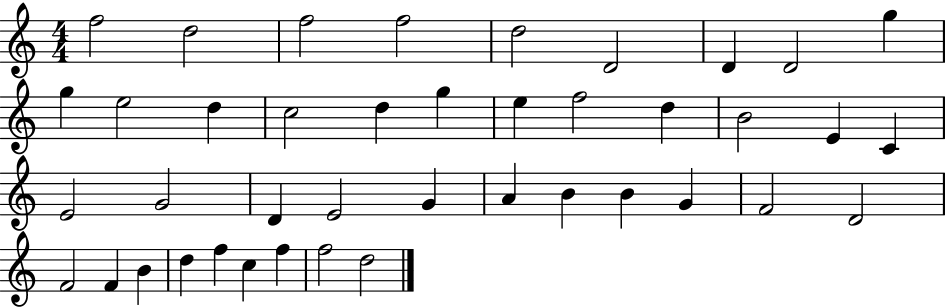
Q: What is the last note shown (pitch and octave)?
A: D5